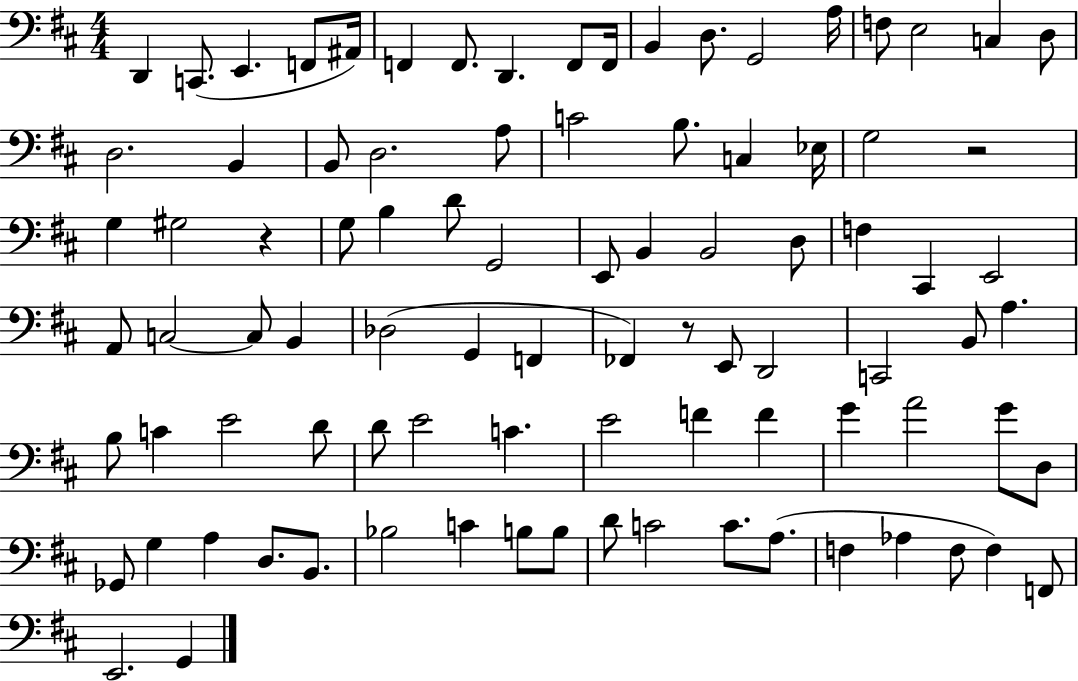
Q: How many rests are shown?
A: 3